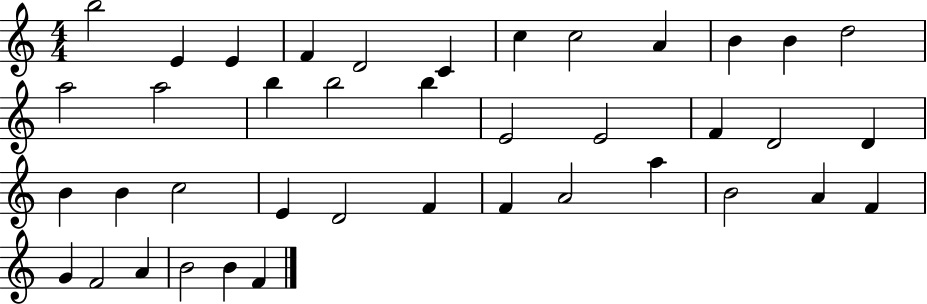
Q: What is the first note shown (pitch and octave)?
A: B5